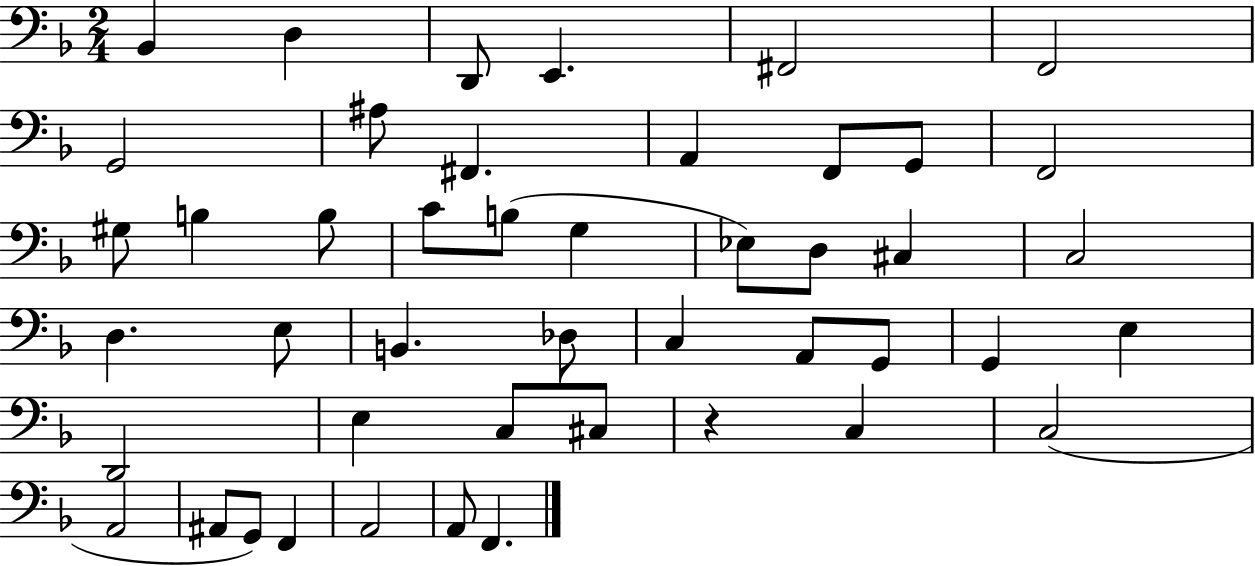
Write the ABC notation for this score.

X:1
T:
M:2/4
L:1/8
K:F clef=bass
B,,2 D,2 | D,, E,,3 | ^F,,4 | F,,4 |
G,,4 | ^A, ^F,,3 | A,,2 F,, G,, | F,,4 |
^G, =B,2 =B, | C (=B, G,2 | _E,) D, ^C,2 | C,4 |
D,3 E, | =B,,3 _D, | C,2 A,, G,, | G,,2 E,2 |
D,,4 | E,2 C, ^C, | z2 C,2 | (C,4 |
A,,4 | ^A,, G,,) F,,2 | A,,4 | A,, F,,3 |]